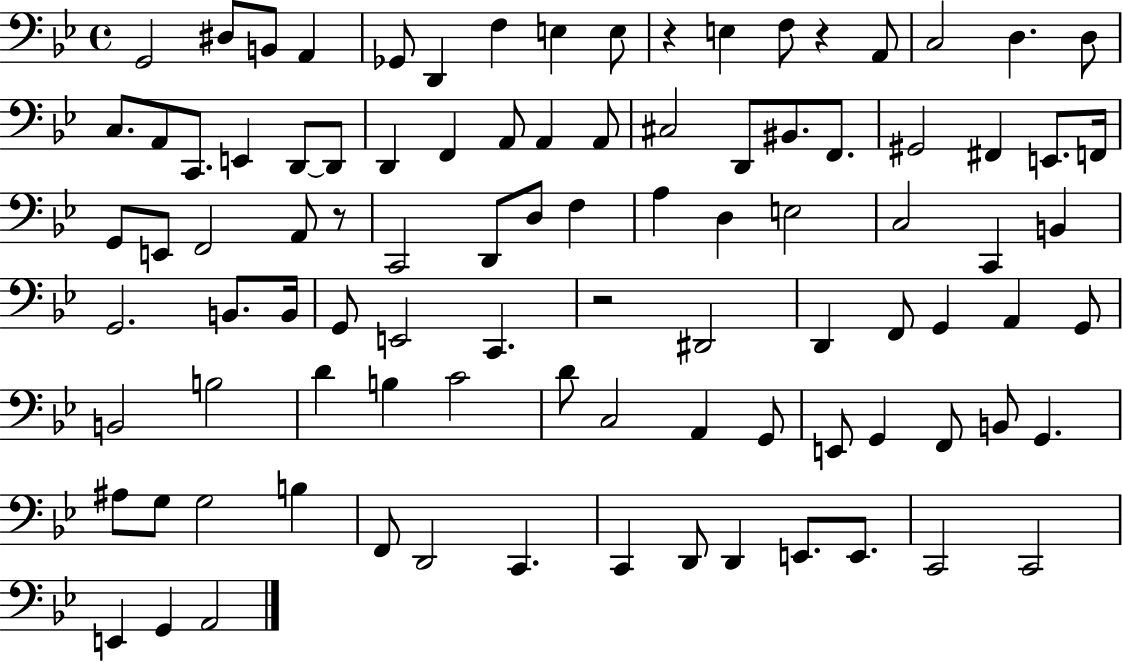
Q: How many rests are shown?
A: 4